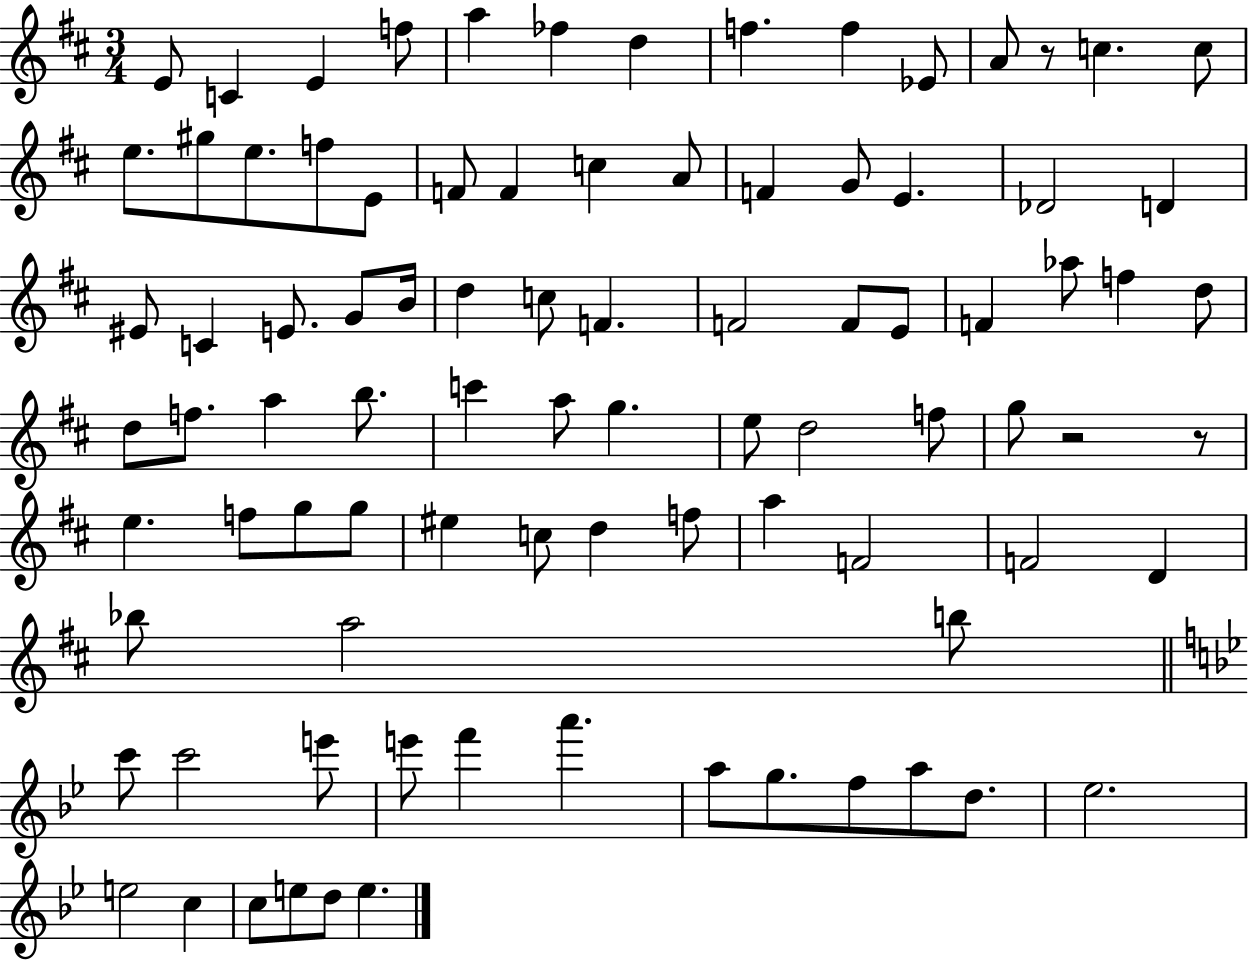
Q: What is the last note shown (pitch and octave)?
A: E5